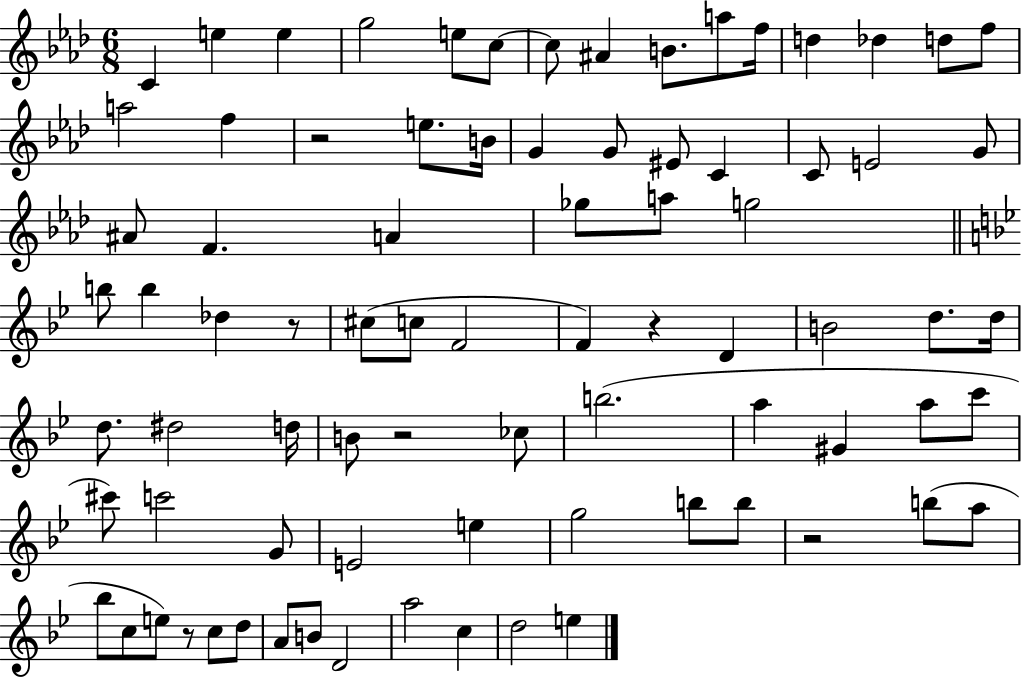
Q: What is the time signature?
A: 6/8